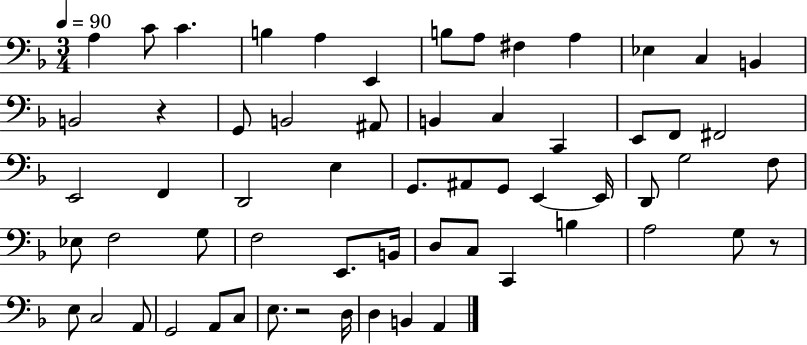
X:1
T:
M:3/4
L:1/8
Q:1/4=90
K:F clef=bass
A,2 C C3 | =B,2 A,2 E,,2 | =B, A, ^F,2 A,2 | _E,2 C,2 =B,,2 |
=B,,4 z2 | G,, =B,,4 ^A,, | =B,,2 C,2 C,,2 | E,, F,, ^F,,4 |
E,,4 F,,2 | D,,4 E,2 | G,,3/2 ^A,, G,, E,,2- E,,/2 | D,, G,4 F, |
_E, F,4 G, | F,4 E,,3/2 =B,,/2 | D, C, C,,2 =B,2 | A,4 G, z |
E, C,4 A,, | G,,4 A,, C, | E,3/2 z4 D,/2 | D,2 =B,,2 A,,2 |]